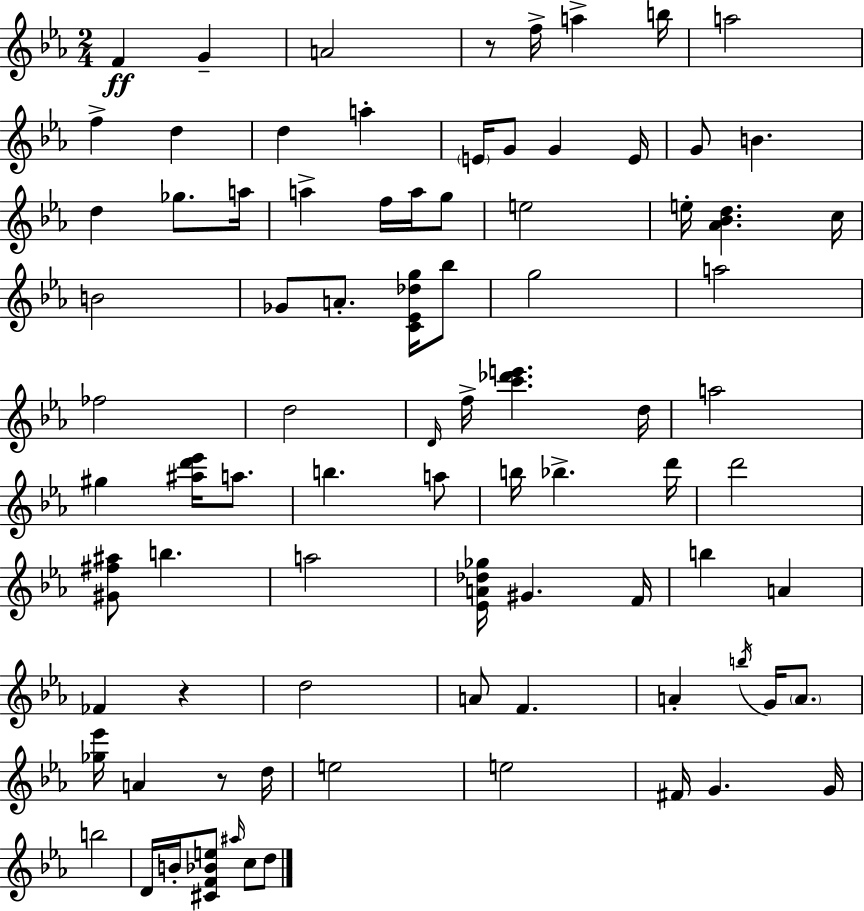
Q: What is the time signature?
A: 2/4